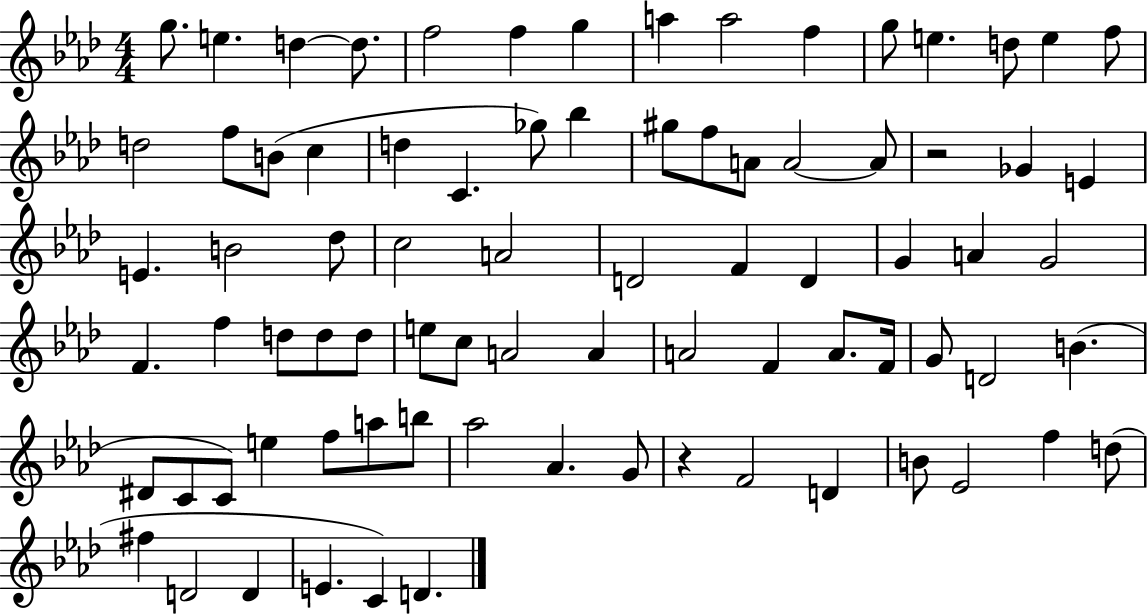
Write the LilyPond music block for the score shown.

{
  \clef treble
  \numericTimeSignature
  \time 4/4
  \key aes \major
  g''8. e''4. d''4~ d''8. | f''2 f''4 g''4 | a''4 a''2 f''4 | g''8 e''4. d''8 e''4 f''8 | \break d''2 f''8 b'8( c''4 | d''4 c'4. ges''8) bes''4 | gis''8 f''8 a'8 a'2~ a'8 | r2 ges'4 e'4 | \break e'4. b'2 des''8 | c''2 a'2 | d'2 f'4 d'4 | g'4 a'4 g'2 | \break f'4. f''4 d''8 d''8 d''8 | e''8 c''8 a'2 a'4 | a'2 f'4 a'8. f'16 | g'8 d'2 b'4.( | \break dis'8 c'8 c'8) e''4 f''8 a''8 b''8 | aes''2 aes'4. g'8 | r4 f'2 d'4 | b'8 ees'2 f''4 d''8( | \break fis''4 d'2 d'4 | e'4. c'4) d'4. | \bar "|."
}